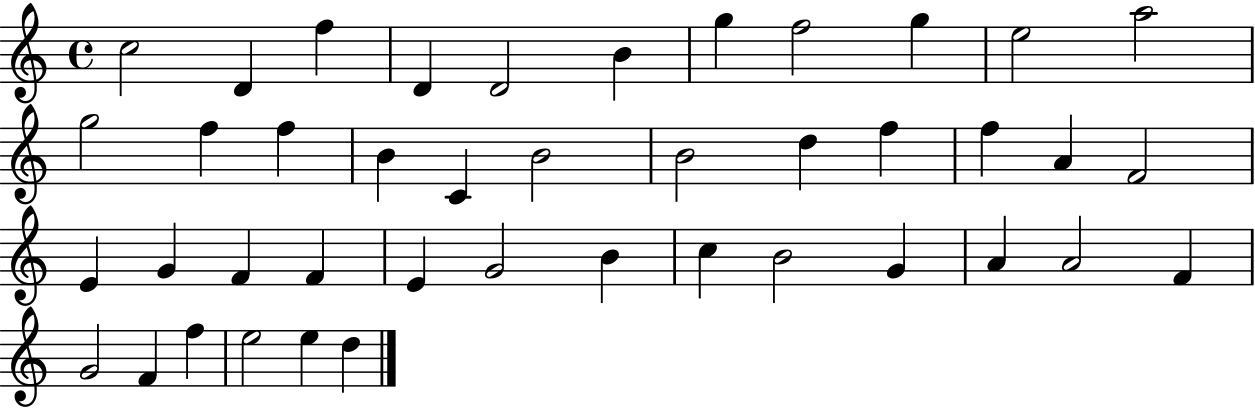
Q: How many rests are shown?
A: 0